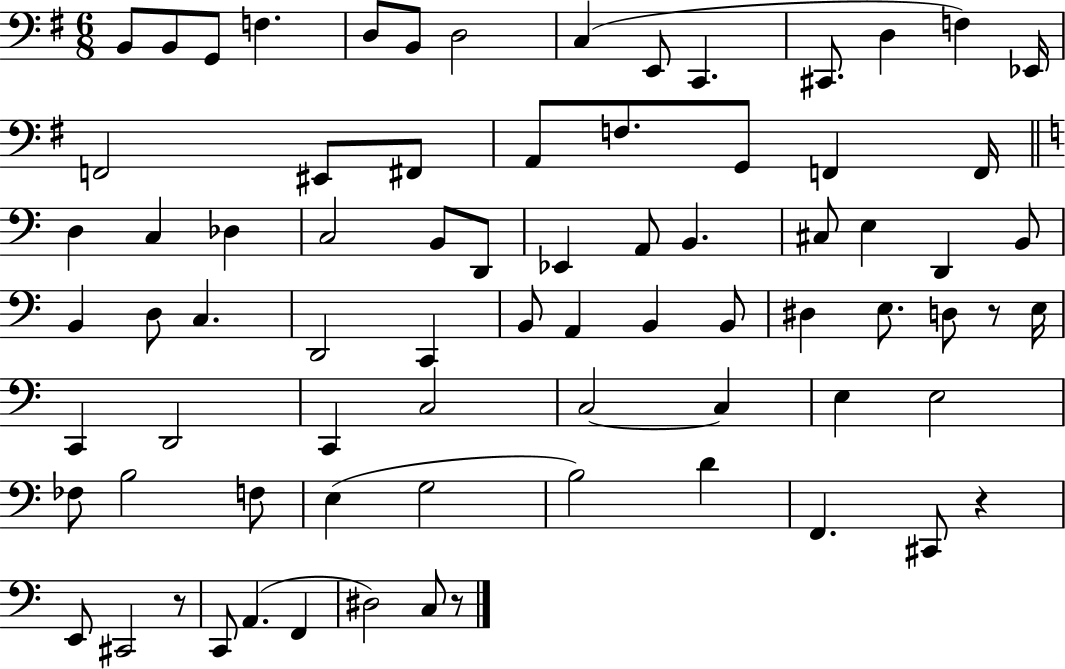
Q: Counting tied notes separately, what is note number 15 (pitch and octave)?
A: F2